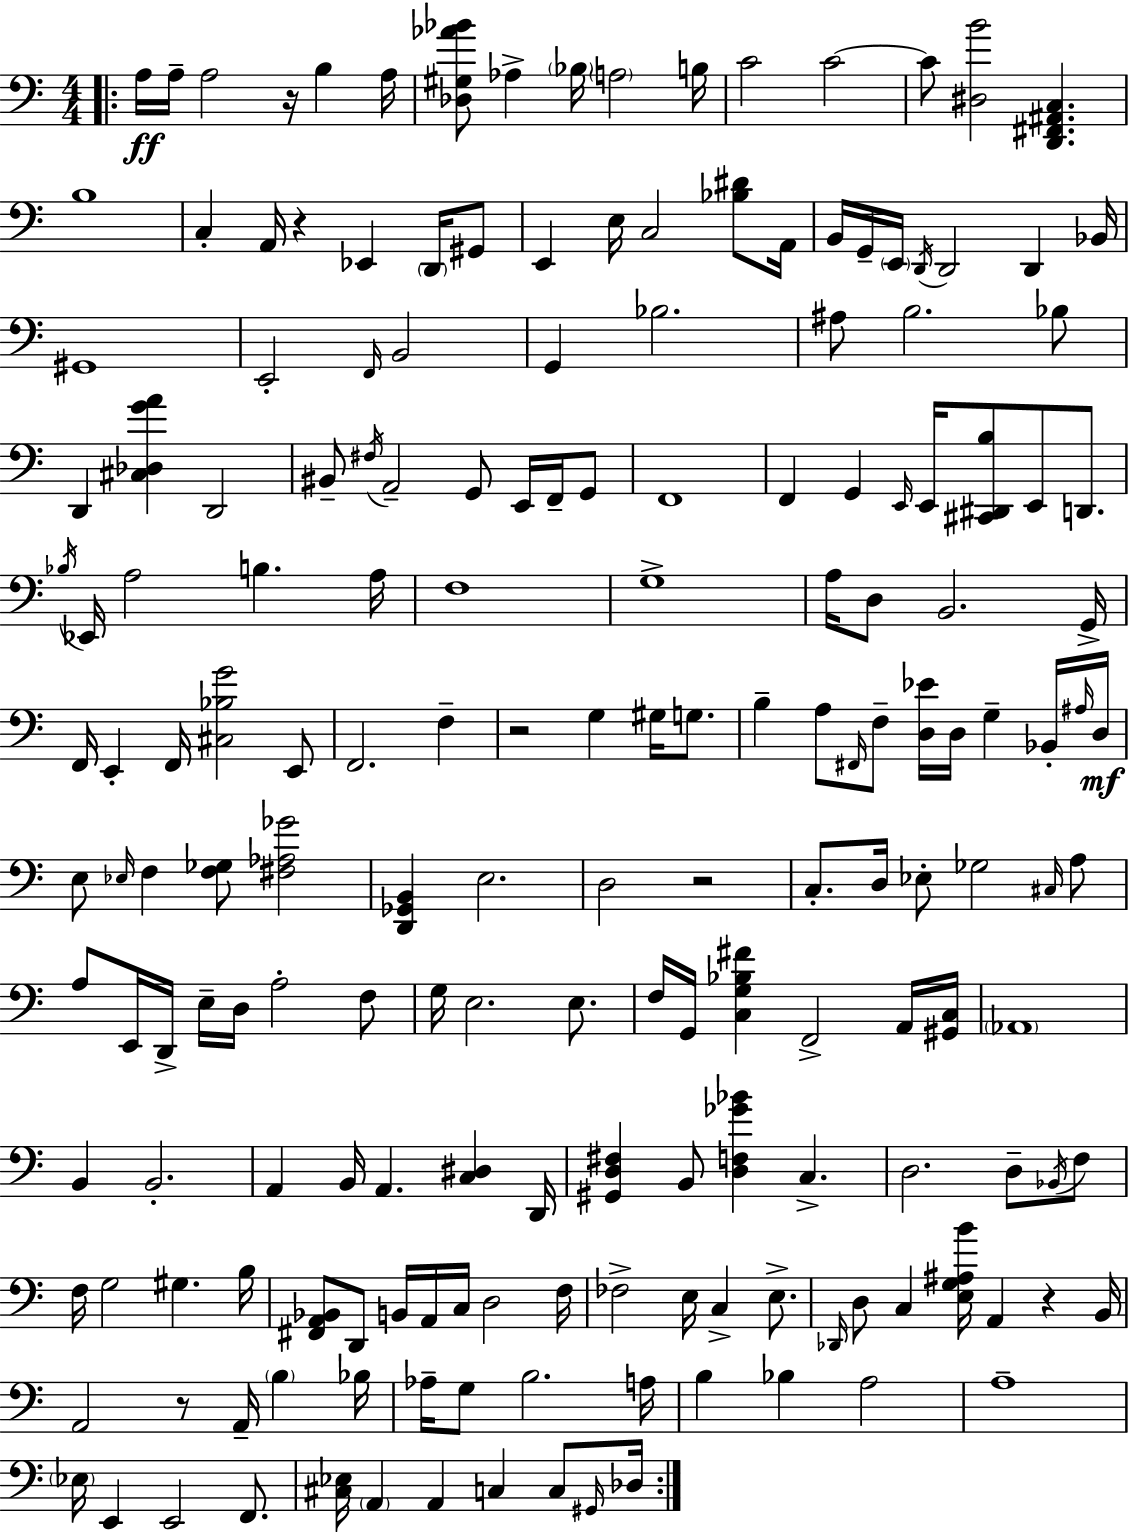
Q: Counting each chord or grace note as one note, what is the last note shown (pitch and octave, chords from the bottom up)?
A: Db3